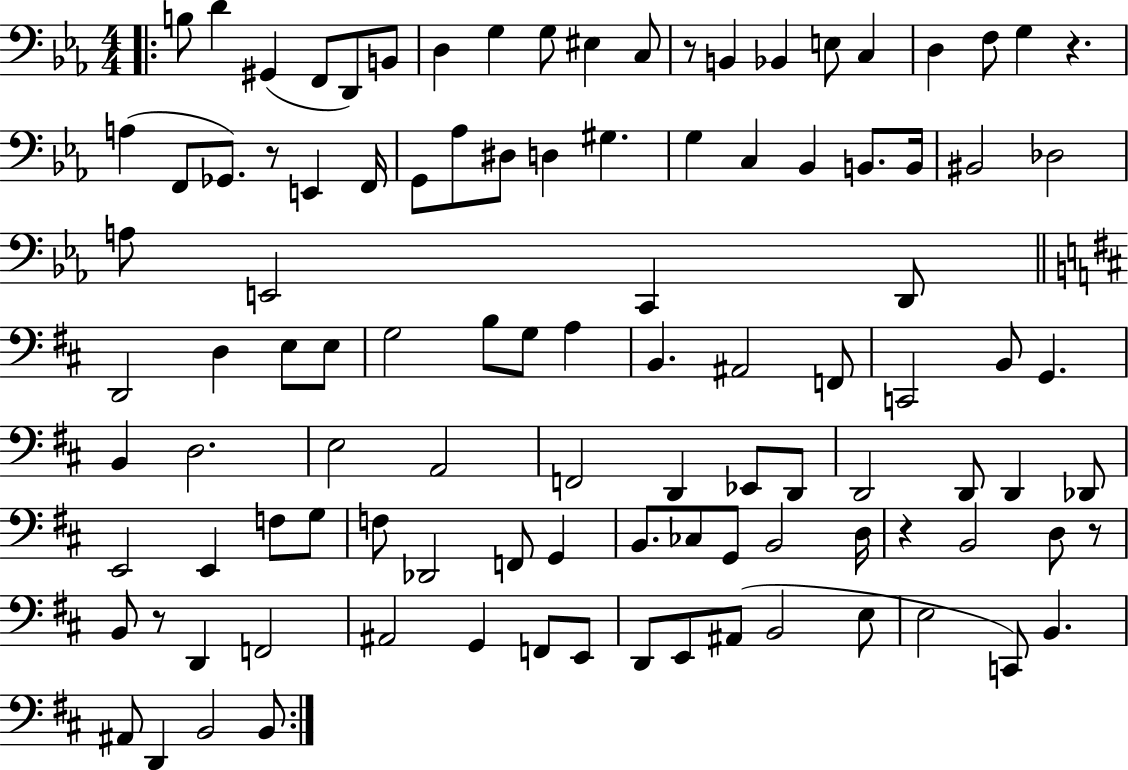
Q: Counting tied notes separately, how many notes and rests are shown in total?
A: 105